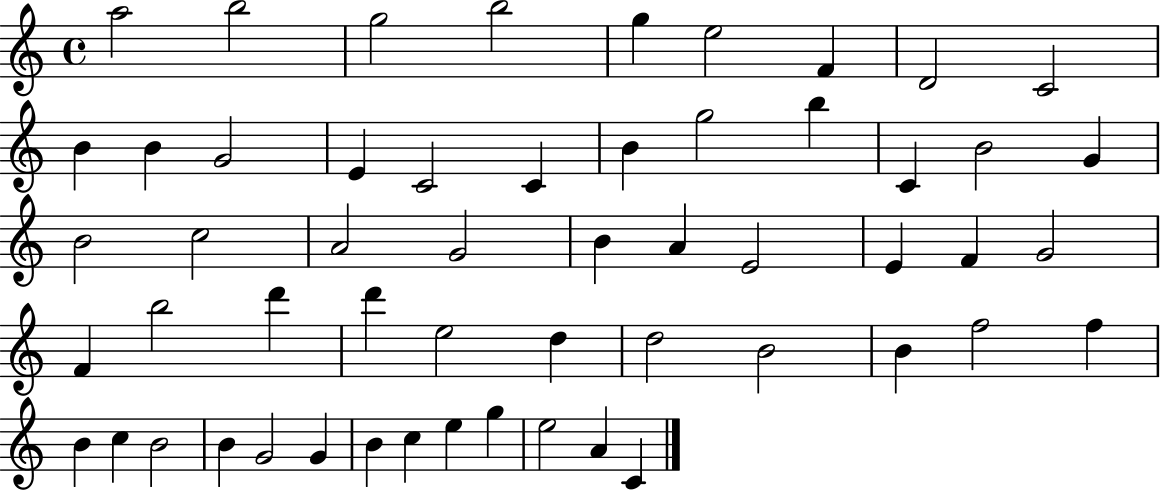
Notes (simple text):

A5/h B5/h G5/h B5/h G5/q E5/h F4/q D4/h C4/h B4/q B4/q G4/h E4/q C4/h C4/q B4/q G5/h B5/q C4/q B4/h G4/q B4/h C5/h A4/h G4/h B4/q A4/q E4/h E4/q F4/q G4/h F4/q B5/h D6/q D6/q E5/h D5/q D5/h B4/h B4/q F5/h F5/q B4/q C5/q B4/h B4/q G4/h G4/q B4/q C5/q E5/q G5/q E5/h A4/q C4/q